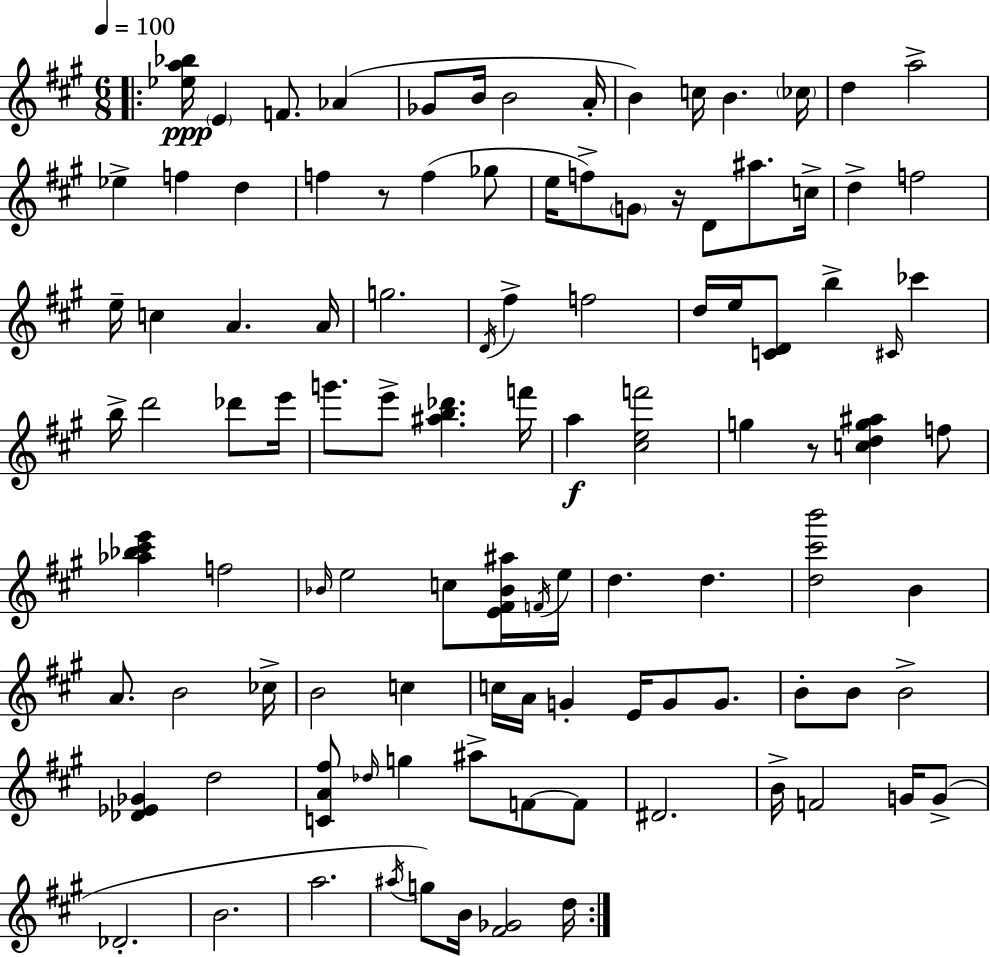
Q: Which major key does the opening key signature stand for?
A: A major